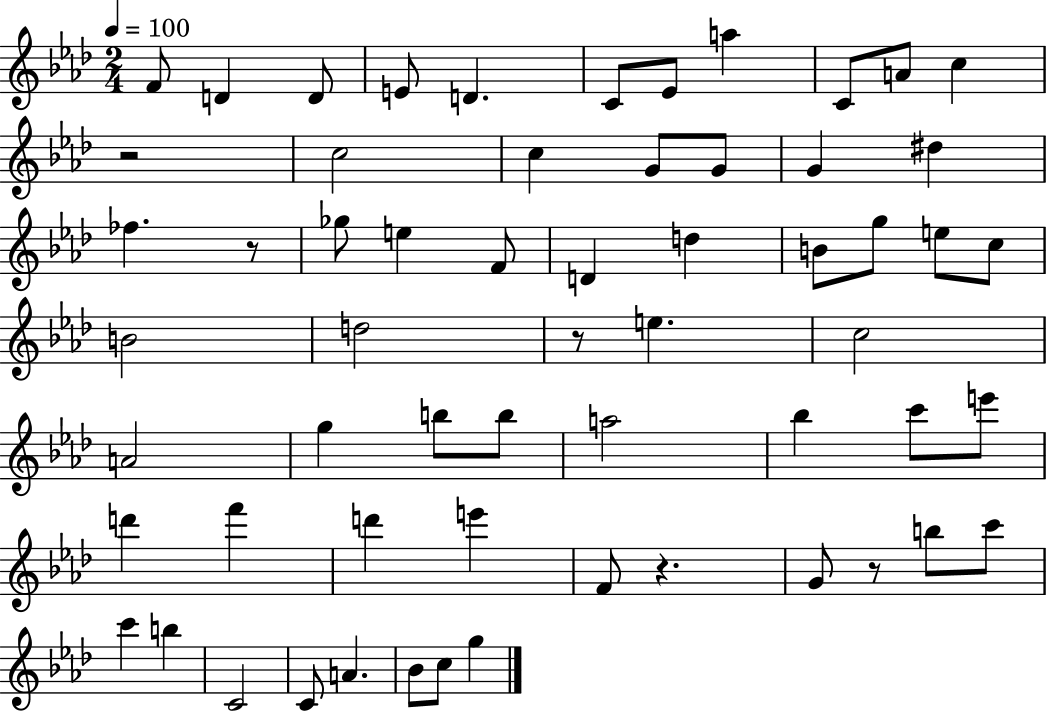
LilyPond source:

{
  \clef treble
  \numericTimeSignature
  \time 2/4
  \key aes \major
  \tempo 4 = 100
  f'8 d'4 d'8 | e'8 d'4. | c'8 ees'8 a''4 | c'8 a'8 c''4 | \break r2 | c''2 | c''4 g'8 g'8 | g'4 dis''4 | \break fes''4. r8 | ges''8 e''4 f'8 | d'4 d''4 | b'8 g''8 e''8 c''8 | \break b'2 | d''2 | r8 e''4. | c''2 | \break a'2 | g''4 b''8 b''8 | a''2 | bes''4 c'''8 e'''8 | \break d'''4 f'''4 | d'''4 e'''4 | f'8 r4. | g'8 r8 b''8 c'''8 | \break c'''4 b''4 | c'2 | c'8 a'4. | bes'8 c''8 g''4 | \break \bar "|."
}